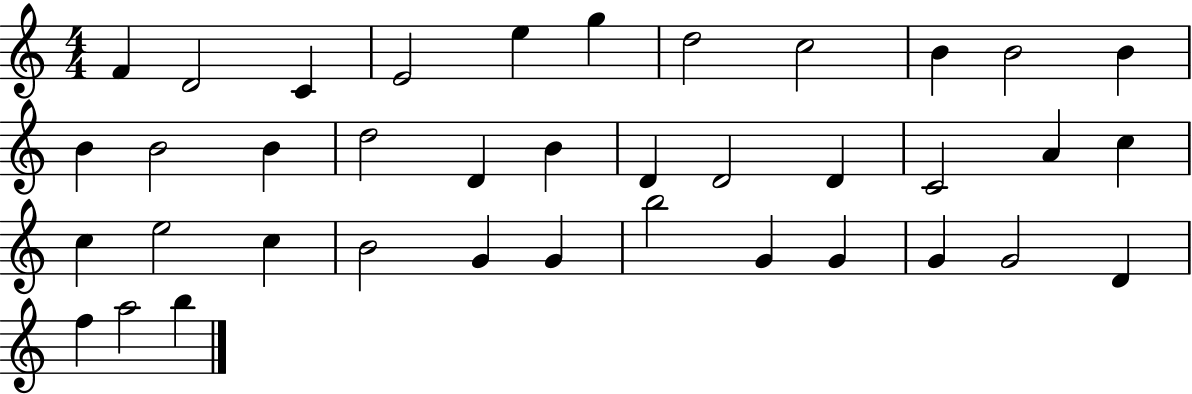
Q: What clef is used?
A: treble